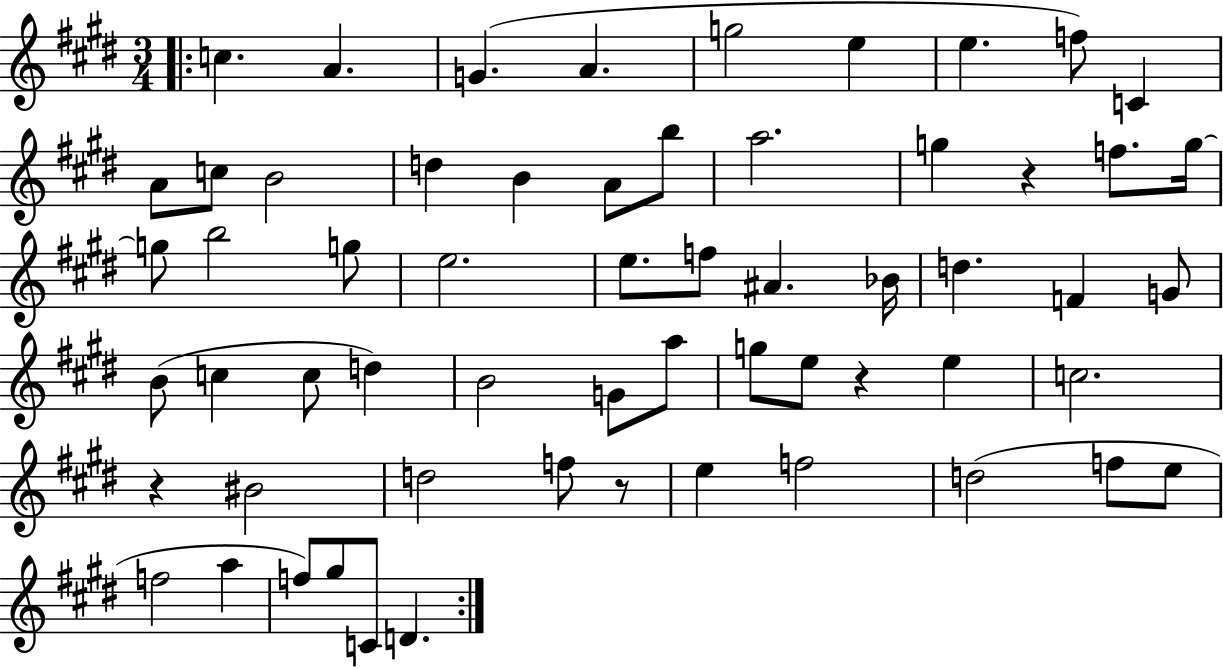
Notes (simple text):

C5/q. A4/q. G4/q. A4/q. G5/h E5/q E5/q. F5/e C4/q A4/e C5/e B4/h D5/q B4/q A4/e B5/e A5/h. G5/q R/q F5/e. G5/s G5/e B5/h G5/e E5/h. E5/e. F5/e A#4/q. Bb4/s D5/q. F4/q G4/e B4/e C5/q C5/e D5/q B4/h G4/e A5/e G5/e E5/e R/q E5/q C5/h. R/q B#4/h D5/h F5/e R/e E5/q F5/h D5/h F5/e E5/e F5/h A5/q F5/e G#5/e C4/e D4/q.